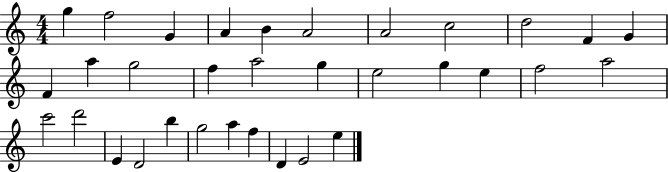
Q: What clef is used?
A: treble